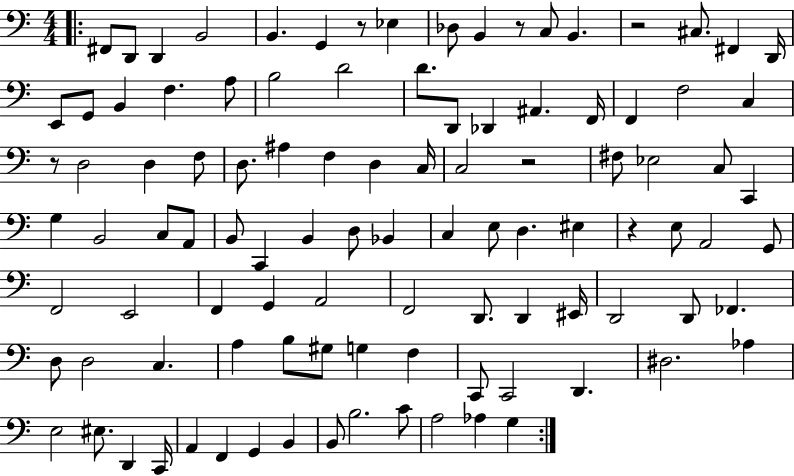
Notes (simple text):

F#2/e D2/e D2/q B2/h B2/q. G2/q R/e Eb3/q Db3/e B2/q R/e C3/e B2/q. R/h C#3/e. F#2/q D2/s E2/e G2/e B2/q F3/q. A3/e B3/h D4/h D4/e. D2/e Db2/q A#2/q. F2/s F2/q F3/h C3/q R/e D3/h D3/q F3/e D3/e. A#3/q F3/q D3/q C3/s C3/h R/h F#3/e Eb3/h C3/e C2/q G3/q B2/h C3/e A2/e B2/e C2/q B2/q D3/e Bb2/q C3/q E3/e D3/q. E#3/q R/q E3/e A2/h G2/e F2/h E2/h F2/q G2/q A2/h F2/h D2/e. D2/q E#2/s D2/h D2/e Fb2/q. D3/e D3/h C3/q. A3/q B3/e G#3/e G3/q F3/q C2/e C2/h D2/q. D#3/h. Ab3/q E3/h E#3/e. D2/q C2/s A2/q F2/q G2/q B2/q B2/e B3/h. C4/e A3/h Ab3/q G3/q